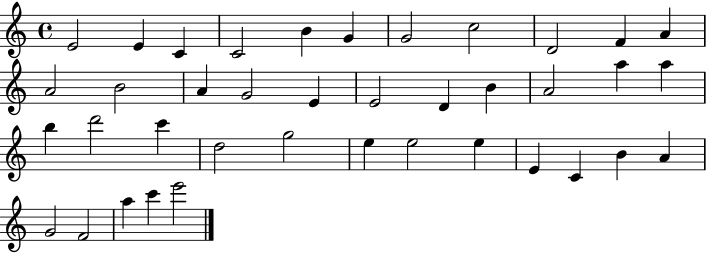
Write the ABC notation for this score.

X:1
T:
M:C
L:1/8
K:C
E4 E2 C2 | C4 B2 G2 | G4 c4 | D4 F2 A2 |
A4 B4 | A2 G4 E2 | E4 D2 B2 | A4 a2 a2 |
b2 d'4 c'2 | d4 g4 | e2 e4 e2 | E2 C2 B2 A2 |
G4 F4 | a2 c'2 e'4 |]